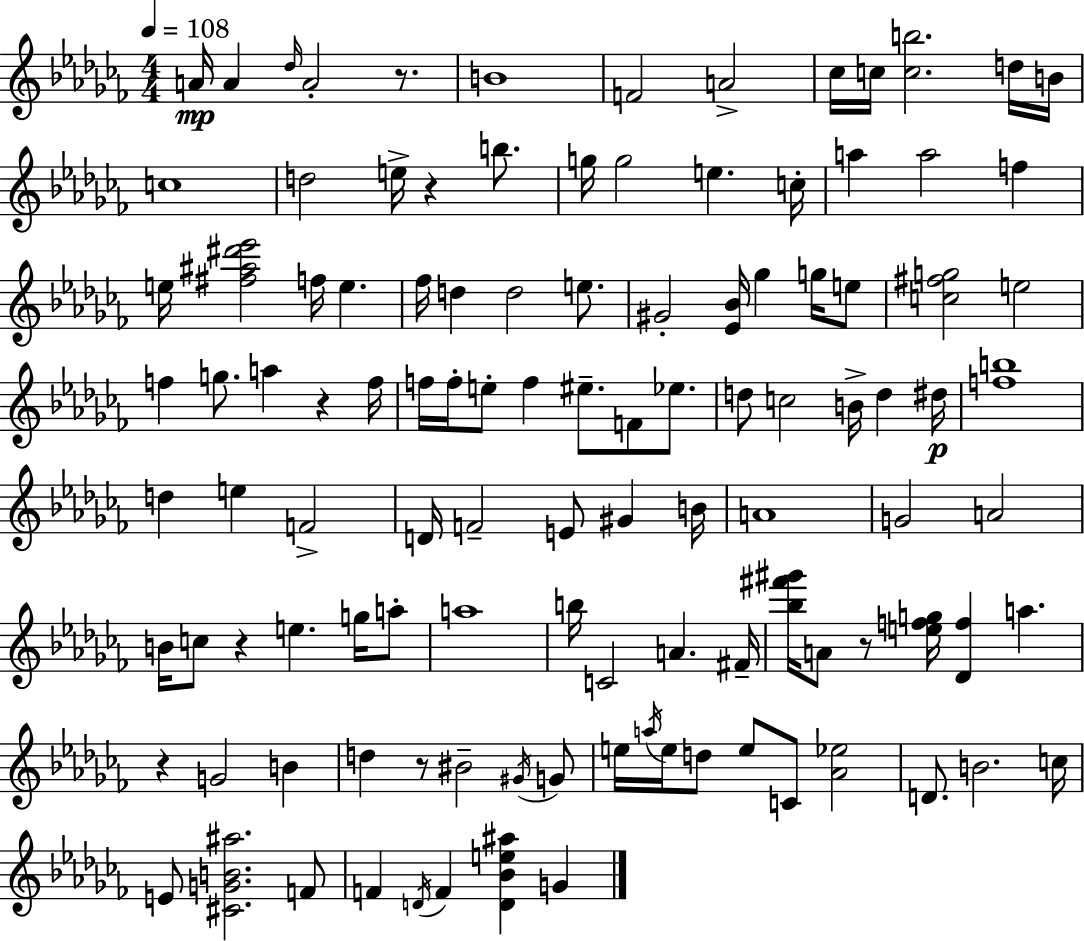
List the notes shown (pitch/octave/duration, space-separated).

A4/s A4/q {Db5/s} A4/h R/e. B4/w F4/h A4/h Cb5/s C5/s [C5,B5]/h. D5/s B4/s C5/w D5/h E5/s R/q B5/e. G5/s G5/h E5/q. C5/s A5/q A5/h F5/q E5/s [F#5,A#5,D#6,Eb6]/h F5/s E5/q. Fb5/s D5/q D5/h E5/e. G#4/h [Eb4,Bb4]/s Gb5/q G5/s E5/e [C5,F#5,G5]/h E5/h F5/q G5/e. A5/q R/q F5/s F5/s F5/s E5/e F5/q E#5/e. F4/e Eb5/e. D5/e C5/h B4/s D5/q D#5/s [F5,B5]/w D5/q E5/q F4/h D4/s F4/h E4/e G#4/q B4/s A4/w G4/h A4/h B4/s C5/e R/q E5/q. G5/s A5/e A5/w B5/s C4/h A4/q. F#4/s [Bb5,F#6,G#6]/s A4/e R/e [E5,F5,G5]/s [Db4,F5]/q A5/q. R/q G4/h B4/q D5/q R/e B#4/h {G#4/s} G4/e E5/s {A5/s} E5/s D5/e E5/e C4/e [Ab4,Eb5]/h D4/e. B4/h. C5/s E4/e [C#4,G4,B4,A#5]/h. F4/e F4/q {D4/s} F4/q [D4,Bb4,E5,A#5]/q G4/q